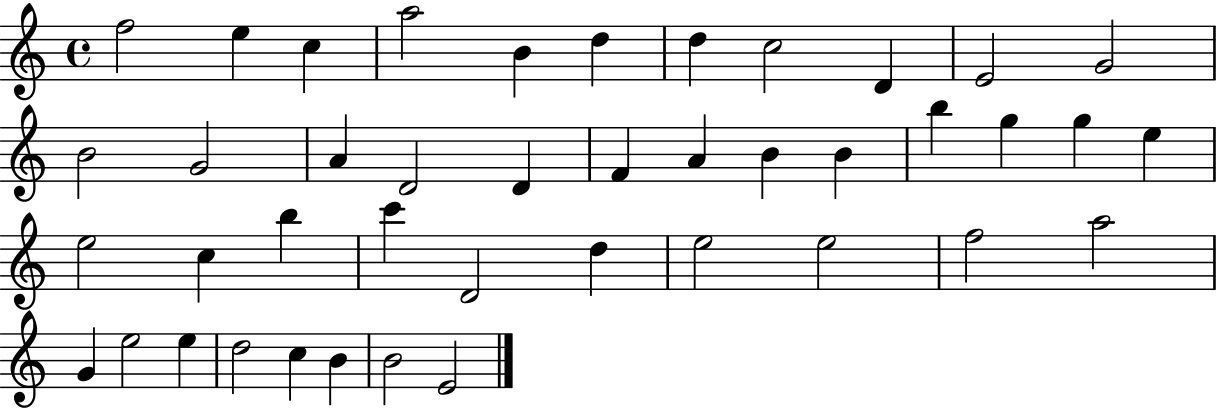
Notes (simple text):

F5/h E5/q C5/q A5/h B4/q D5/q D5/q C5/h D4/q E4/h G4/h B4/h G4/h A4/q D4/h D4/q F4/q A4/q B4/q B4/q B5/q G5/q G5/q E5/q E5/h C5/q B5/q C6/q D4/h D5/q E5/h E5/h F5/h A5/h G4/q E5/h E5/q D5/h C5/q B4/q B4/h E4/h